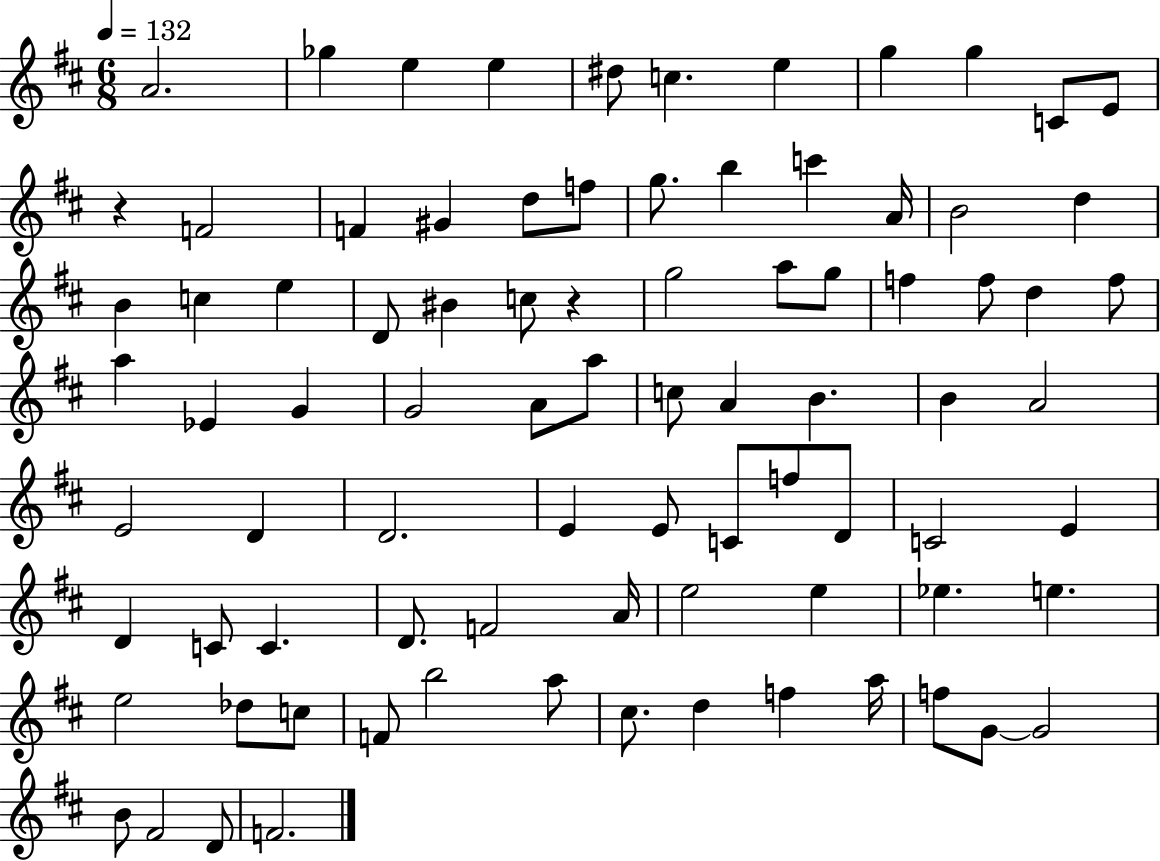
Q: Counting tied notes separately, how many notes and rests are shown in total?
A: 85